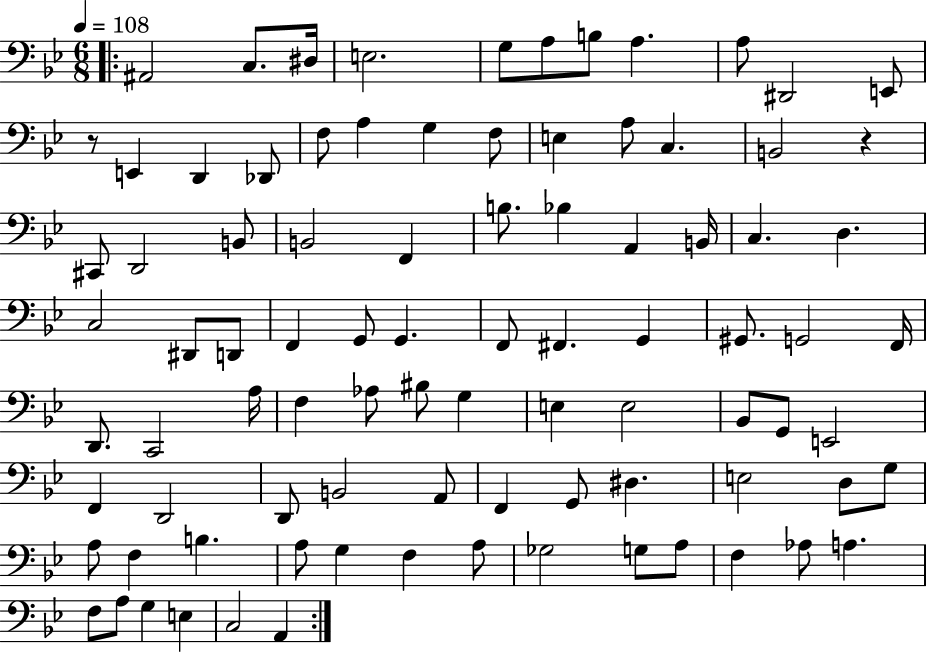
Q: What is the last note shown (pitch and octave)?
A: A2